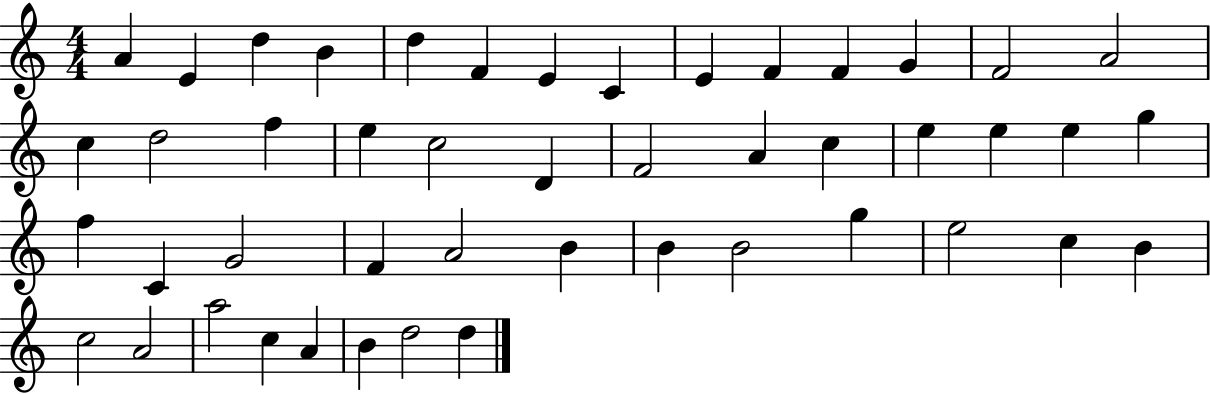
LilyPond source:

{
  \clef treble
  \numericTimeSignature
  \time 4/4
  \key c \major
  a'4 e'4 d''4 b'4 | d''4 f'4 e'4 c'4 | e'4 f'4 f'4 g'4 | f'2 a'2 | \break c''4 d''2 f''4 | e''4 c''2 d'4 | f'2 a'4 c''4 | e''4 e''4 e''4 g''4 | \break f''4 c'4 g'2 | f'4 a'2 b'4 | b'4 b'2 g''4 | e''2 c''4 b'4 | \break c''2 a'2 | a''2 c''4 a'4 | b'4 d''2 d''4 | \bar "|."
}